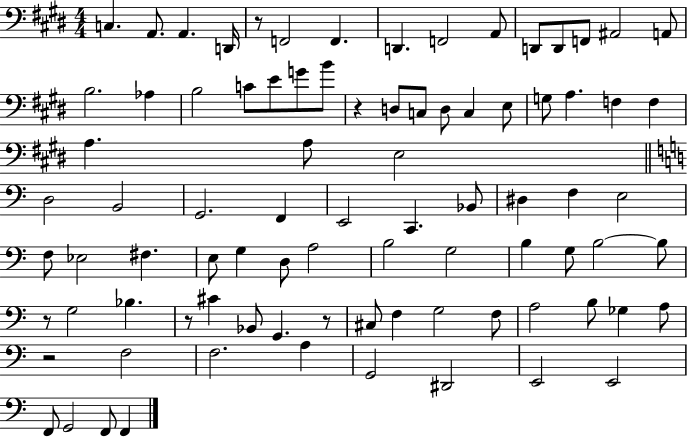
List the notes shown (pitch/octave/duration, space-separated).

C3/q. A2/e. A2/q. D2/s R/e F2/h F2/q. D2/q. F2/h A2/e D2/e D2/e F2/e A#2/h A2/e B3/h. Ab3/q B3/h C4/e E4/e G4/e B4/e R/q D3/e C3/e D3/e C3/q E3/e G3/e A3/q. F3/q F3/q A3/q. A3/e E3/h D3/h B2/h G2/h. F2/q E2/h C2/q. Bb2/e D#3/q F3/q E3/h F3/e Eb3/h F#3/q. E3/e G3/q D3/e A3/h B3/h G3/h B3/q G3/e B3/h B3/e R/e G3/h Bb3/q. R/e C#4/q Bb2/e G2/q. R/e C#3/e F3/q G3/h F3/e A3/h B3/e Gb3/q A3/e R/h F3/h F3/h. A3/q G2/h D#2/h E2/h E2/h F2/e G2/h F2/e F2/q